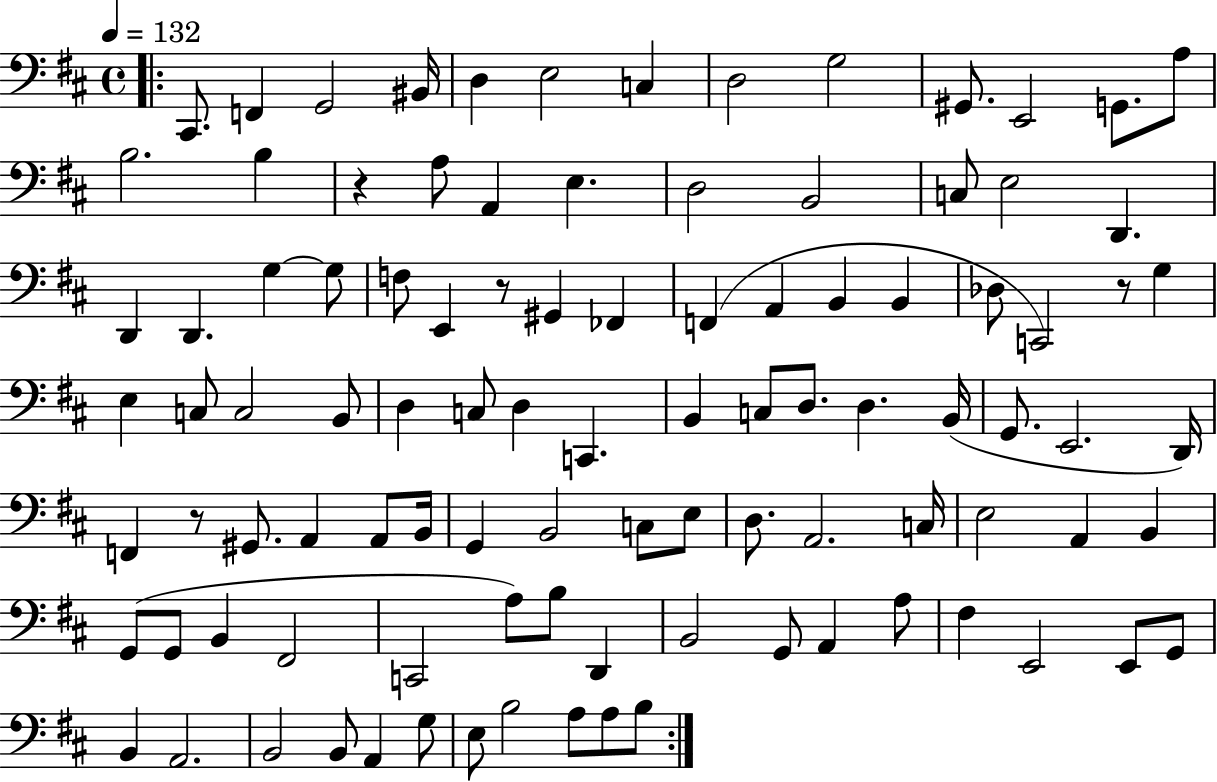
{
  \clef bass
  \time 4/4
  \defaultTimeSignature
  \key d \major
  \tempo 4 = 132
  \repeat volta 2 { \bar ".|:" cis,8. f,4 g,2 bis,16 | d4 e2 c4 | d2 g2 | gis,8. e,2 g,8. a8 | \break b2. b4 | r4 a8 a,4 e4. | d2 b,2 | c8 e2 d,4. | \break d,4 d,4. g4~ g8 | f8 e,4 r8 gis,4 fes,4 | f,4( a,4 b,4 b,4 | des8 c,2) r8 g4 | \break e4 c8 c2 b,8 | d4 c8 d4 c,4. | b,4 c8 d8. d4. b,16( | g,8. e,2. d,16) | \break f,4 r8 gis,8. a,4 a,8 b,16 | g,4 b,2 c8 e8 | d8. a,2. c16 | e2 a,4 b,4 | \break g,8( g,8 b,4 fis,2 | c,2 a8) b8 d,4 | b,2 g,8 a,4 a8 | fis4 e,2 e,8 g,8 | \break b,4 a,2. | b,2 b,8 a,4 g8 | e8 b2 a8 a8 b8 | }
}